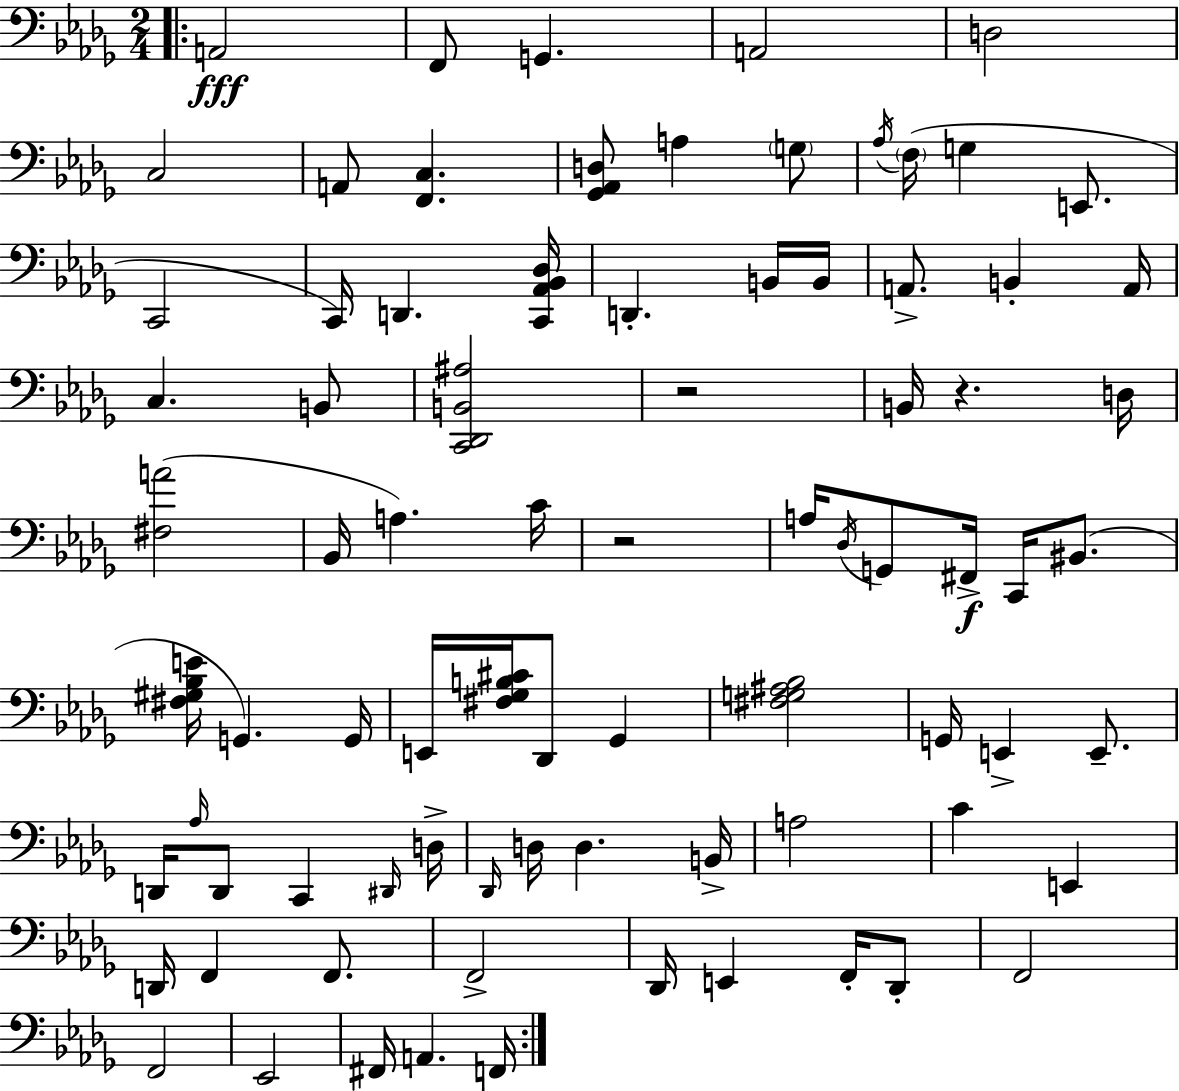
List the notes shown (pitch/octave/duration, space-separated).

A2/h F2/e G2/q. A2/h D3/h C3/h A2/e [F2,C3]/q. [Gb2,Ab2,D3]/e A3/q G3/e {Ab3/s} F3/s G3/q E2/e. C2/h C2/s D2/q. [C2,Ab2,Bb2,Db3]/s D2/q. B2/s B2/s A2/e. B2/q A2/s C3/q. B2/e [C2,Db2,B2,A#3]/h R/h B2/s R/q. D3/s [F#3,A4]/h Bb2/s A3/q. C4/s R/h A3/s {Db3/s} G2/e F#2/s C2/s B#2/e. [F#3,G#3,Bb3,E4]/s G2/q. G2/s E2/s [F#3,Gb3,B3,C#4]/s Db2/e Gb2/q [F#3,G3,A#3,Bb3]/h G2/s E2/q E2/e. D2/s {Ab3/s} D2/e C2/q {D#2/s} D3/s {Db2/s} D3/s D3/q. B2/s A3/h C4/q E2/q D2/s F2/q F2/e. F2/h Db2/s E2/q F2/s Db2/e F2/h F2/h Eb2/h F#2/s A2/q. F2/s